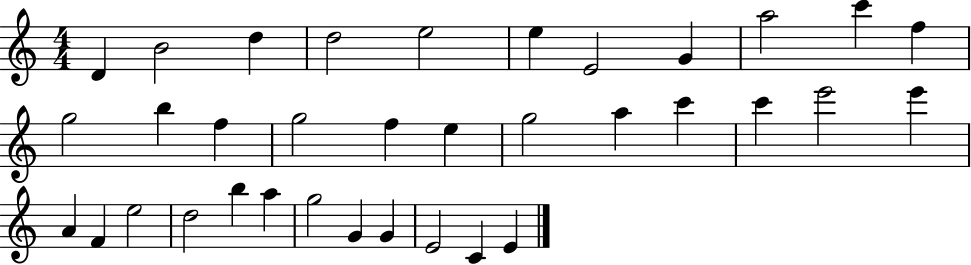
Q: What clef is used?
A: treble